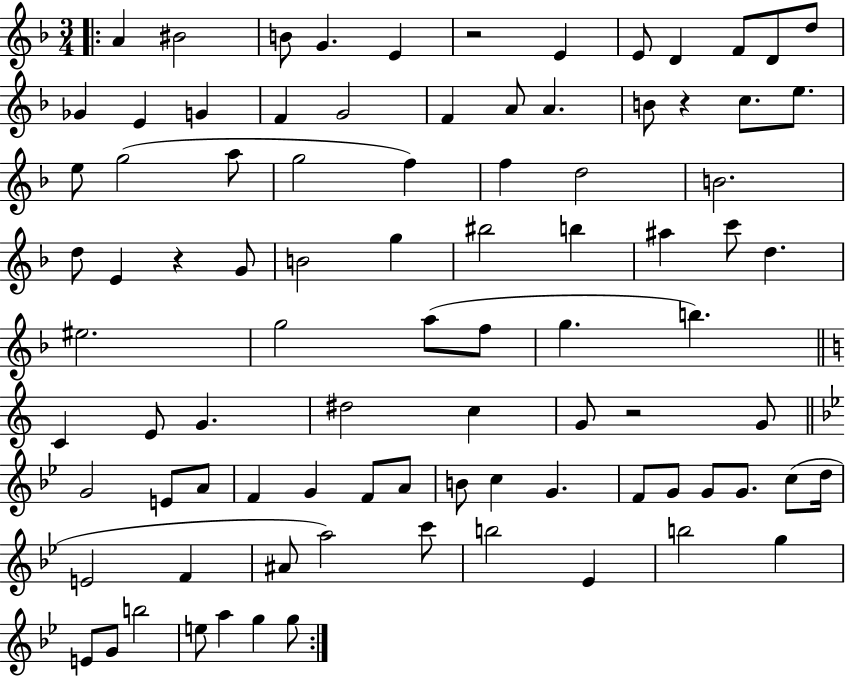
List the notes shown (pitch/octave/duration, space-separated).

A4/q B#4/h B4/e G4/q. E4/q R/h E4/q E4/e D4/q F4/e D4/e D5/e Gb4/q E4/q G4/q F4/q G4/h F4/q A4/e A4/q. B4/e R/q C5/e. E5/e. E5/e G5/h A5/e G5/h F5/q F5/q D5/h B4/h. D5/e E4/q R/q G4/e B4/h G5/q B#5/h B5/q A#5/q C6/e D5/q. E#5/h. G5/h A5/e F5/e G5/q. B5/q. C4/q E4/e G4/q. D#5/h C5/q G4/e R/h G4/e G4/h E4/e A4/e F4/q G4/q F4/e A4/e B4/e C5/q G4/q. F4/e G4/e G4/e G4/e. C5/e D5/s E4/h F4/q A#4/e A5/h C6/e B5/h Eb4/q B5/h G5/q E4/e G4/e B5/h E5/e A5/q G5/q G5/e